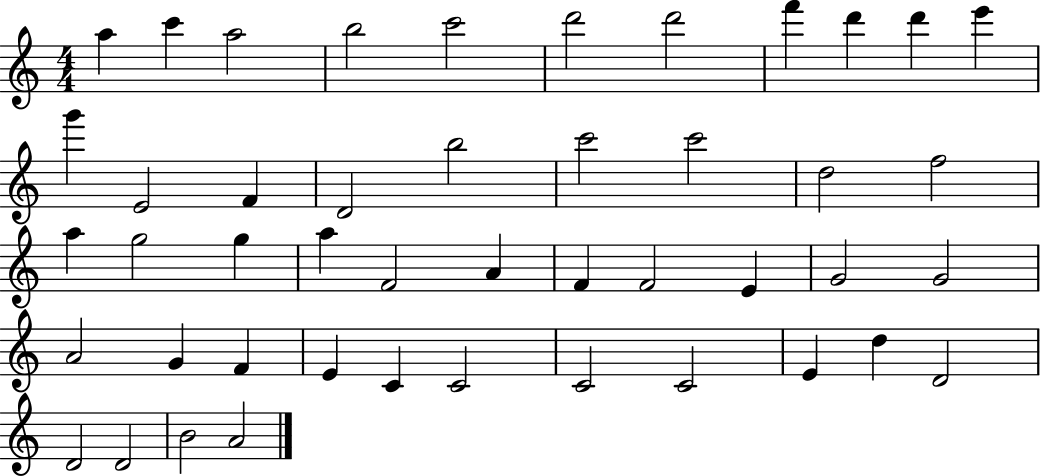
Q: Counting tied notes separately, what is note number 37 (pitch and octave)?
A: C4